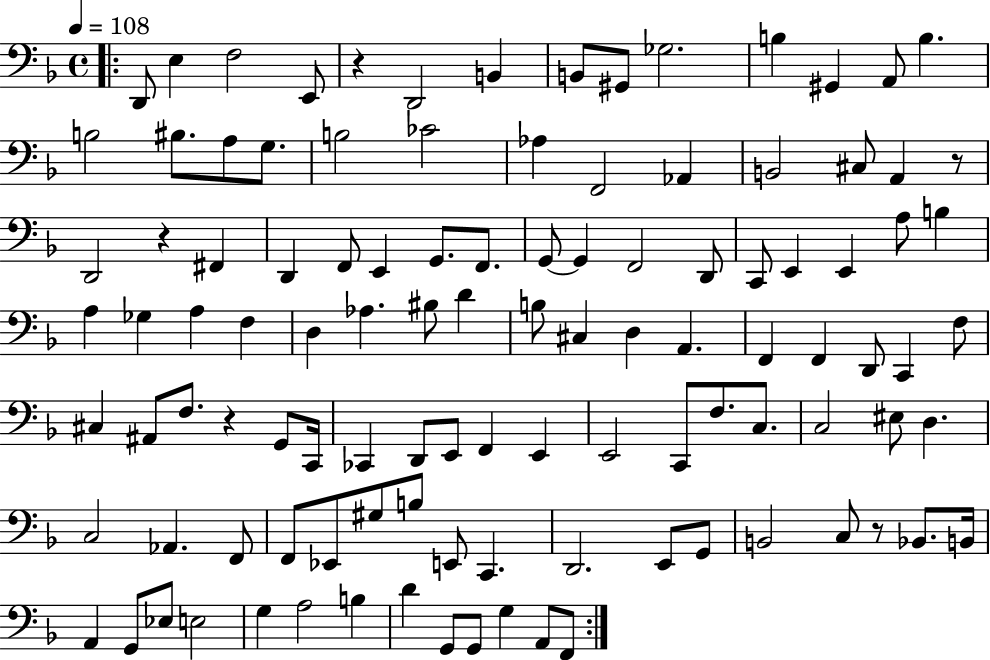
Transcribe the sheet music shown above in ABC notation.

X:1
T:
M:C
L:1/8
Q:1/4=108
K:F clef=bass
|: D,, E,2 F,4 E,, | z2 D,,4 =B,,2 | =B,, ^G,, _G,6 | =B,2 ^G,,2 A,, =B,3 |
=B,4 ^B,3/2 A, G,3/2 | =B,4 _C4 | _A,2 F,,4 _A,,2 | =B,,4 ^C, A,,2 z |
D,,4 z2 ^F,,2 | D,,2 F,, E,,2 G,,3/2 F,,3/2 | G,,- G,,2 F,,4 D,, | C,, E,,2 E,,2 A, =B,2 |
A,2 _G,2 A,2 F,2 | D,2 _A,3 ^B, D2 | =B, ^C,2 D,2 A,,3 | F,,2 F,,2 D,, C,,2 F, |
^C,2 ^A,, F,3/2 z2 G,, =C,,/2 | _C,,2 D,, E,, F,,2 E,,2 | E,,4 C,, F,3/2 C,3/2 | C,4 ^E, D,3 |
C,4 _A,,3 F,, | F,, _E,, ^G, =B, =E,, C,,3 | D,,6 E,, G,, | =B,,4 C, z _B,,3/2 =B,,/2 |
A,,2 G,, _E, =E,4 | G,2 A,4 =B,2 | D2 G,, G,, G,2 A,, F,, :|